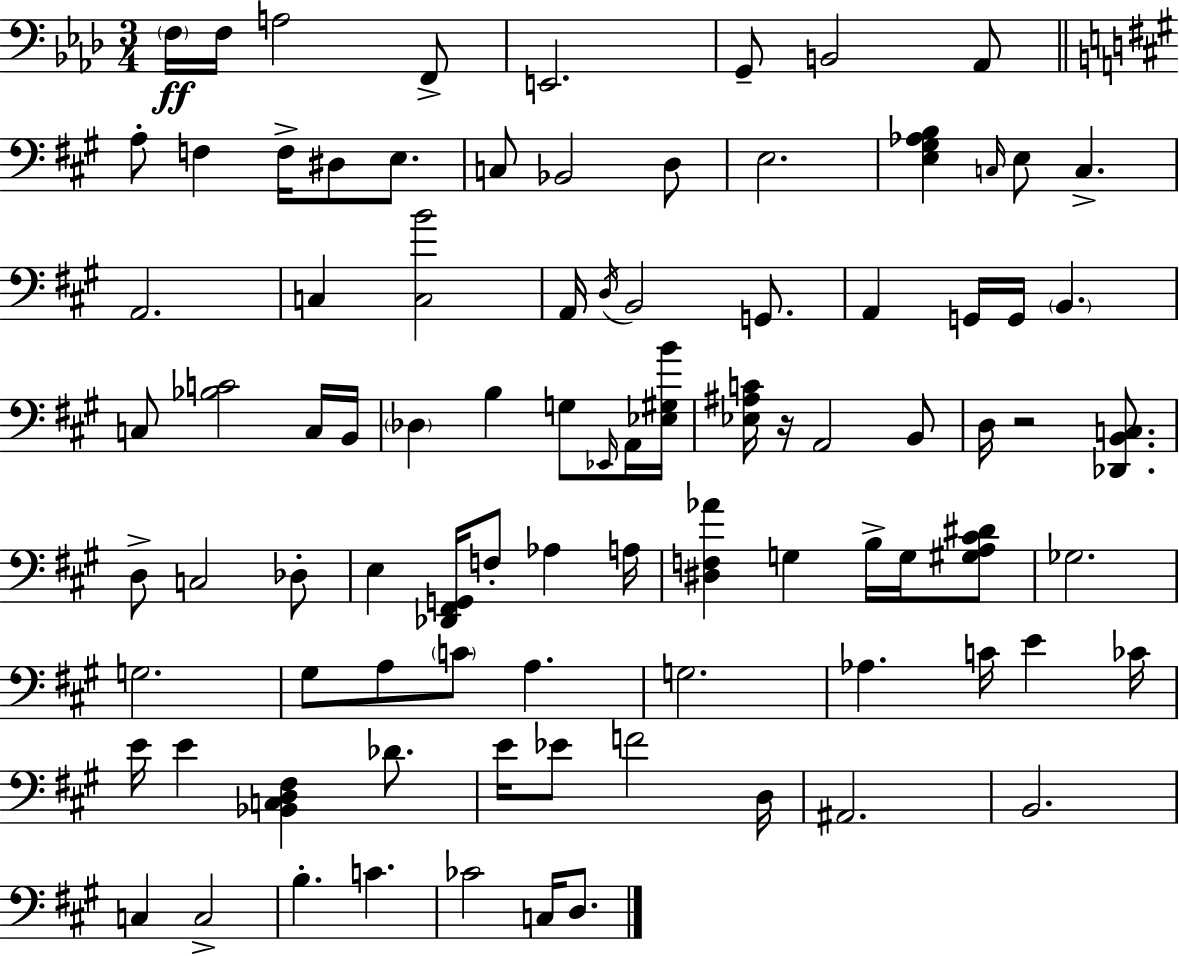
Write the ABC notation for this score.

X:1
T:
M:3/4
L:1/8
K:Fm clef=bass
!ff!F,/2 F,/2 =A,4 !accent!F,, | =E,,6 | !tenuto!G,, =B,,4 A,, ||
K:A clef=bass
.A, =F,2 !accent!=F,/2 ^D, E,3/2 | =C, _B,,4 D, | E,6 | [E,G,_A,B,]2 {=C,/2} E, !accent!=C,3 |
A,,6 | =C,2 [=C,B]4 | A,,/2 {/D,/2} B,,4 =G,,3/2 | A,,2 =G,,/2 =G,,/2 B,,3 |
=C, [_B,=C]4 =C,/2 =B,,/2 | _D,2 B,2 =G, {_E,,/2} A,,/2 [_E,^G,B]/2 | [_E,^A,=C]/2 z/2 =A,,4 B,, | D,/2 z4 [_D,,B,,=C,]3/2 |
!accent!D, =C,4 ._D, | E,2 [_D,,F,,=G,,]/2 .=F, _A,2 =A,/2 | [^D,=F,_A]2 =G,2 !accent!B,/2 =G,/2 [^G,=A,C^D] | _G,6 |
=G,6 | G, A, =C A,3 | =G,6 | _A,3 =C/2 E2 _C/2 |
E/2 E2 [_B,,=C,D,F,]2 _D3/2 | E/2 _E =F4 D,/2 | ^A,,6 | B,,6 |
=C,2 !accent!=C,4 | .B,3 =C3 | _C4 =C,/2 D,3/2 |]